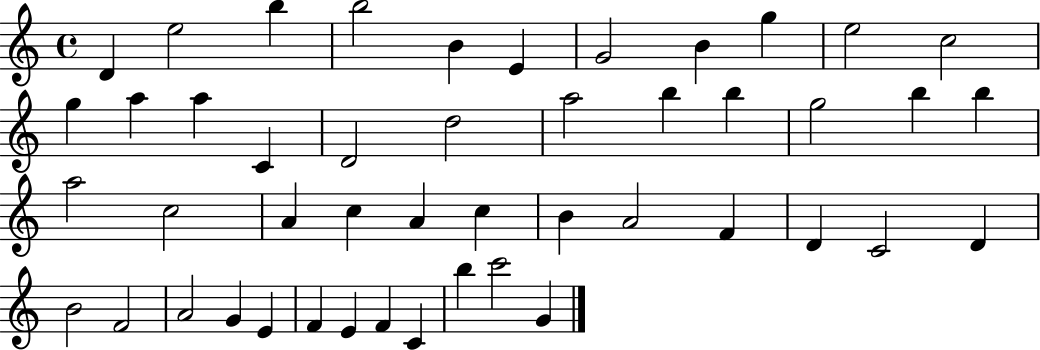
{
  \clef treble
  \time 4/4
  \defaultTimeSignature
  \key c \major
  d'4 e''2 b''4 | b''2 b'4 e'4 | g'2 b'4 g''4 | e''2 c''2 | \break g''4 a''4 a''4 c'4 | d'2 d''2 | a''2 b''4 b''4 | g''2 b''4 b''4 | \break a''2 c''2 | a'4 c''4 a'4 c''4 | b'4 a'2 f'4 | d'4 c'2 d'4 | \break b'2 f'2 | a'2 g'4 e'4 | f'4 e'4 f'4 c'4 | b''4 c'''2 g'4 | \break \bar "|."
}